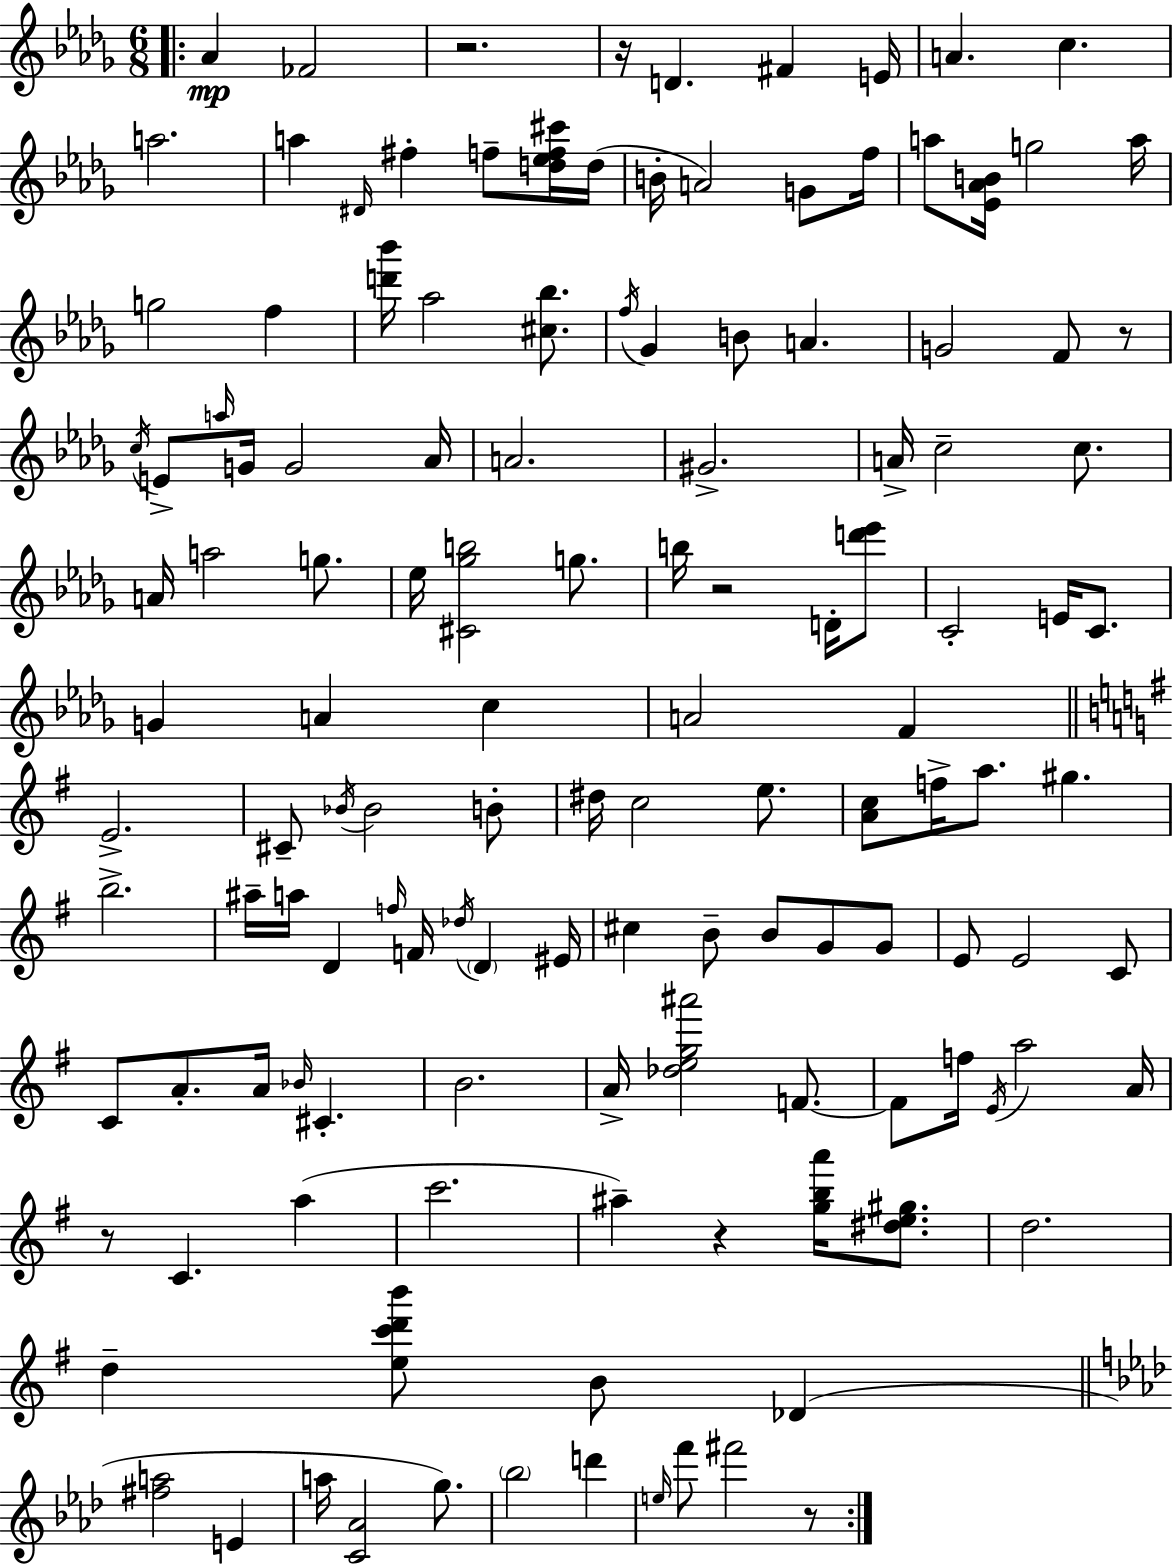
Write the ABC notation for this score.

X:1
T:
M:6/8
L:1/8
K:Bbm
|: !mp!A2 _F4 | z6 | z/2 =D3 ^F2 =E/2 | =A3 c3 |
=a6 | =a2 {^D/2} .^f2 !tenuto!=f [=de=f^c']/2 (=d/2 | .=B/2 =A4) =G f/2 | =a [E_A=B]/2 =g4 =a/2 |
=g4 f2 | [=d'b']/2 a4 [^cb]3/2 | {/f/2} G2 =B =A3 | =G4 F z |
{/c/2} !accent!=E {=a/2} =G/2 =G4 _A/2 | =A6 | !accent!^G6 | !accent!=A/2 !tenuto!c4 c3/2 |
=A/2 =a4 =g3/2 | e/2 [^Cg=b]4 =g3/2 | =b/2 z4 .=D/2 [=d'e'] | .C4 =E/2 C3/2 |
=G2 =A2 c2 | =A4 F2 ||
K:G
!accent!E6 | !tenuto!^C {/_B/2} _B4 .=B | ^d/2 c4 e3/2 | [Ac] !accent!=f/2 a3/2 ^g3 |
!accent!b6 | !tenuto!^a/2 =a/2 D2 {=f/2} =F/2 {/_d/2} =D2 ^E/2 | ^c2 !tenuto!B B G G | E E4 C |
C .A3/2 A/2 {_B/2} .^C3 | B6 | !accent!A/2 [_deg^a']4 =F3/2- | =F =f/2 {/E/2} a4 A/2 |
z C3 (a2 | c'6 | !tenuto!^a2) z2 [gb=a']/2 [^de^g]3/2 | d6 |
!tenuto!d2 [ec'd'b'] B (_D2 ||
K:Ab
[^f=a]4 =E2 | =a/2 [C_A]4 g3/2) | b4 =d'2 | {=e/2} f' ^f'4 z :|